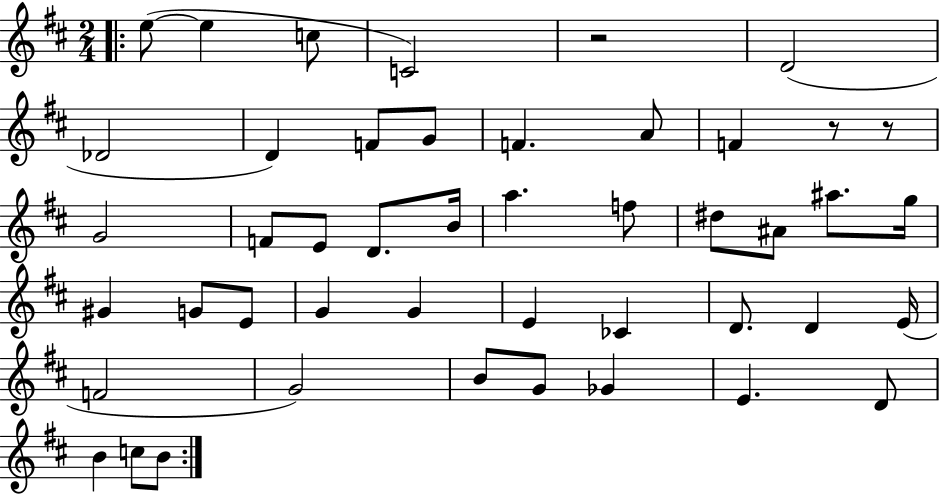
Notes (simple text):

E5/e E5/q C5/e C4/h R/h D4/h Db4/h D4/q F4/e G4/e F4/q. A4/e F4/q R/e R/e G4/h F4/e E4/e D4/e. B4/s A5/q. F5/e D#5/e A#4/e A#5/e. G5/s G#4/q G4/e E4/e G4/q G4/q E4/q Cb4/q D4/e. D4/q E4/s F4/h G4/h B4/e G4/e Gb4/q E4/q. D4/e B4/q C5/e B4/e